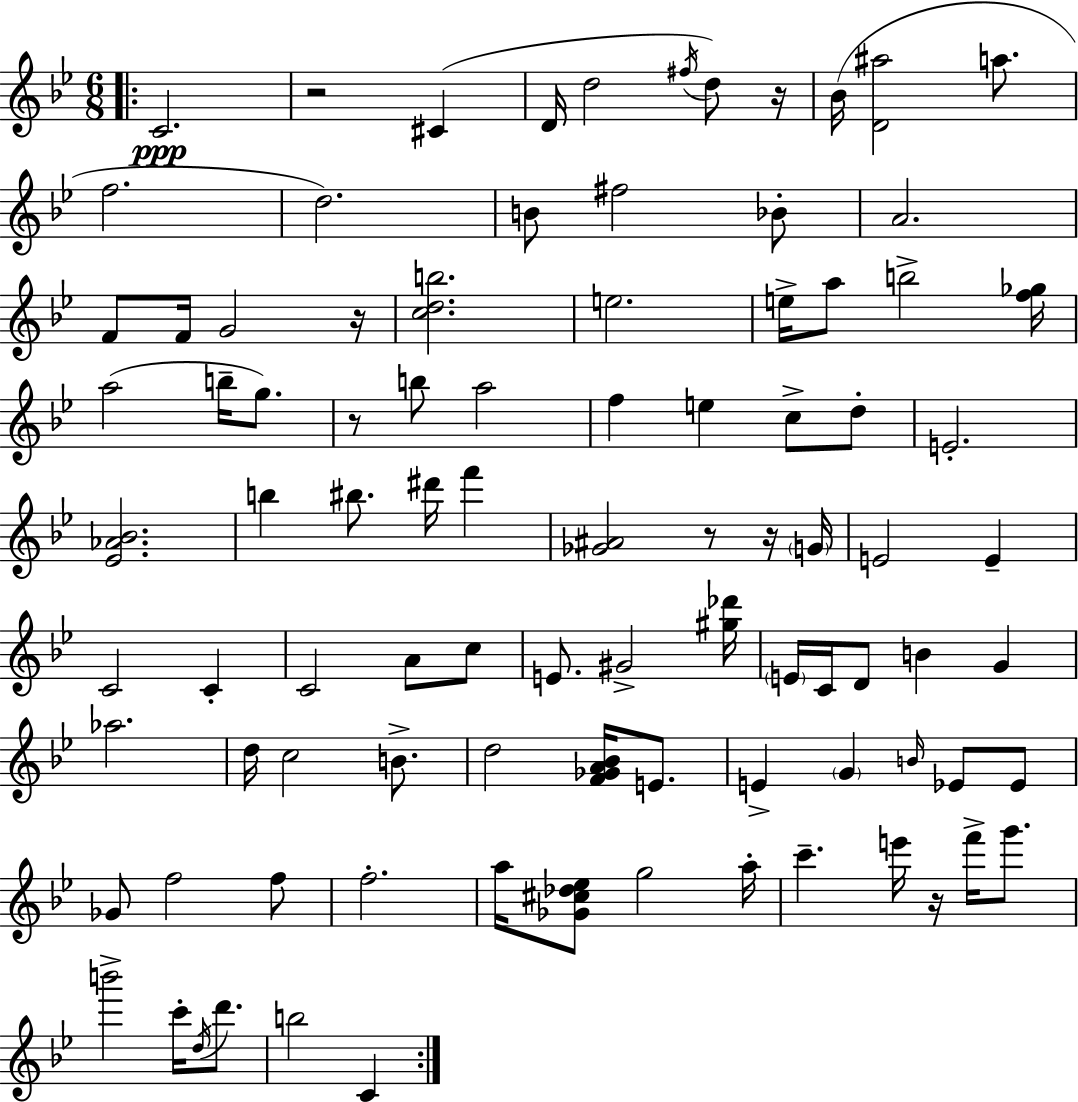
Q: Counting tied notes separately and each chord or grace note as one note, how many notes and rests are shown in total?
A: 93